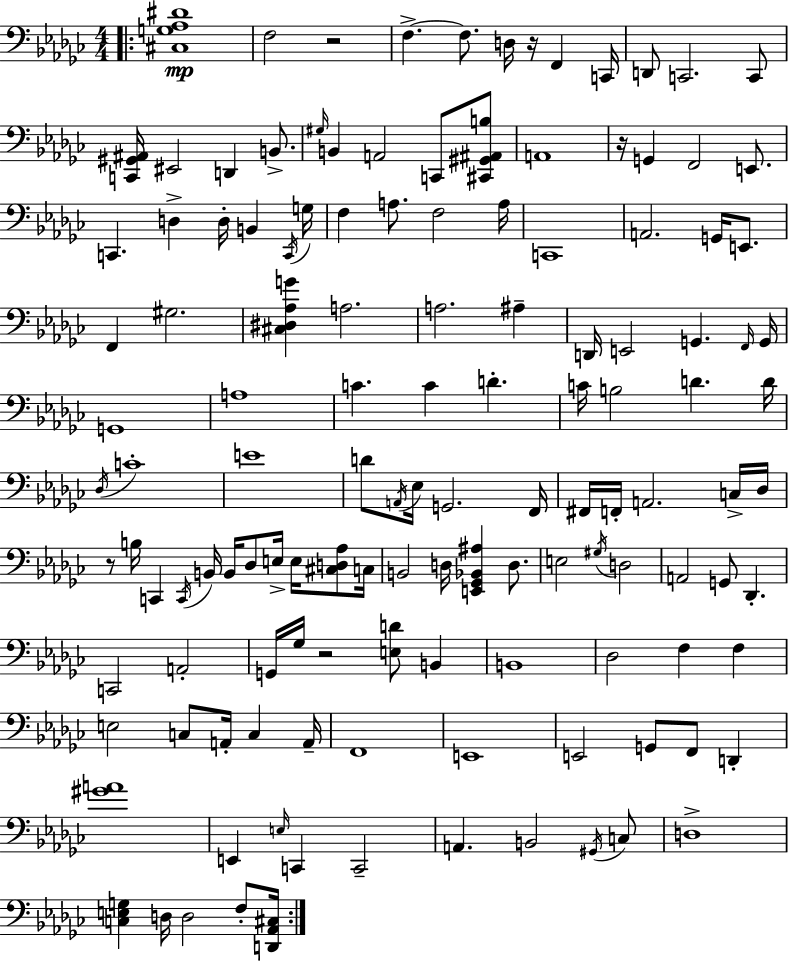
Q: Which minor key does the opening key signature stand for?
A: Eb minor